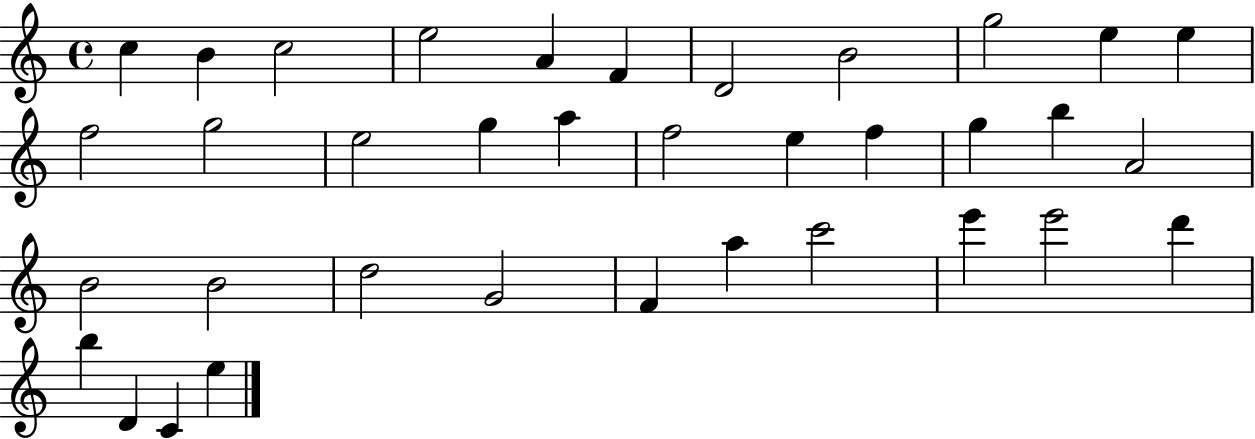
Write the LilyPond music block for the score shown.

{
  \clef treble
  \time 4/4
  \defaultTimeSignature
  \key c \major
  c''4 b'4 c''2 | e''2 a'4 f'4 | d'2 b'2 | g''2 e''4 e''4 | \break f''2 g''2 | e''2 g''4 a''4 | f''2 e''4 f''4 | g''4 b''4 a'2 | \break b'2 b'2 | d''2 g'2 | f'4 a''4 c'''2 | e'''4 e'''2 d'''4 | \break b''4 d'4 c'4 e''4 | \bar "|."
}